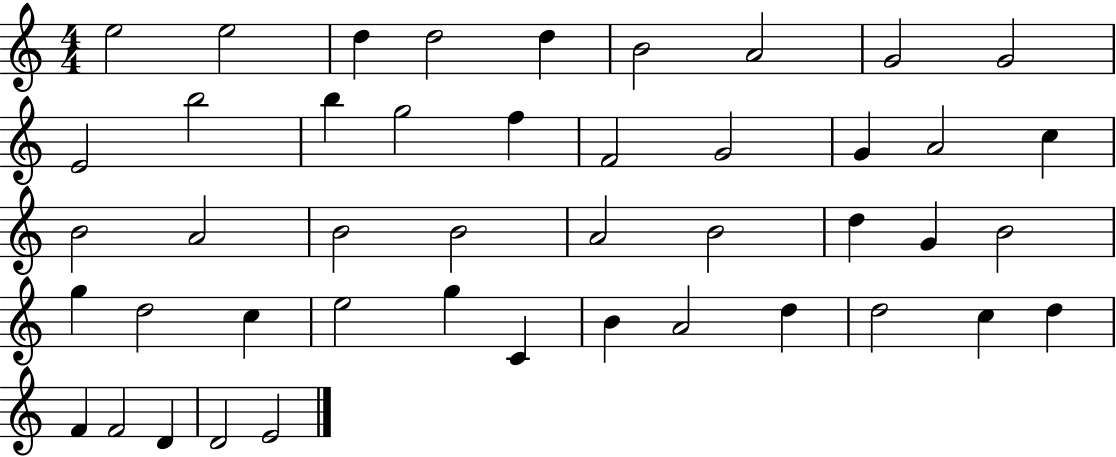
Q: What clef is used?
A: treble